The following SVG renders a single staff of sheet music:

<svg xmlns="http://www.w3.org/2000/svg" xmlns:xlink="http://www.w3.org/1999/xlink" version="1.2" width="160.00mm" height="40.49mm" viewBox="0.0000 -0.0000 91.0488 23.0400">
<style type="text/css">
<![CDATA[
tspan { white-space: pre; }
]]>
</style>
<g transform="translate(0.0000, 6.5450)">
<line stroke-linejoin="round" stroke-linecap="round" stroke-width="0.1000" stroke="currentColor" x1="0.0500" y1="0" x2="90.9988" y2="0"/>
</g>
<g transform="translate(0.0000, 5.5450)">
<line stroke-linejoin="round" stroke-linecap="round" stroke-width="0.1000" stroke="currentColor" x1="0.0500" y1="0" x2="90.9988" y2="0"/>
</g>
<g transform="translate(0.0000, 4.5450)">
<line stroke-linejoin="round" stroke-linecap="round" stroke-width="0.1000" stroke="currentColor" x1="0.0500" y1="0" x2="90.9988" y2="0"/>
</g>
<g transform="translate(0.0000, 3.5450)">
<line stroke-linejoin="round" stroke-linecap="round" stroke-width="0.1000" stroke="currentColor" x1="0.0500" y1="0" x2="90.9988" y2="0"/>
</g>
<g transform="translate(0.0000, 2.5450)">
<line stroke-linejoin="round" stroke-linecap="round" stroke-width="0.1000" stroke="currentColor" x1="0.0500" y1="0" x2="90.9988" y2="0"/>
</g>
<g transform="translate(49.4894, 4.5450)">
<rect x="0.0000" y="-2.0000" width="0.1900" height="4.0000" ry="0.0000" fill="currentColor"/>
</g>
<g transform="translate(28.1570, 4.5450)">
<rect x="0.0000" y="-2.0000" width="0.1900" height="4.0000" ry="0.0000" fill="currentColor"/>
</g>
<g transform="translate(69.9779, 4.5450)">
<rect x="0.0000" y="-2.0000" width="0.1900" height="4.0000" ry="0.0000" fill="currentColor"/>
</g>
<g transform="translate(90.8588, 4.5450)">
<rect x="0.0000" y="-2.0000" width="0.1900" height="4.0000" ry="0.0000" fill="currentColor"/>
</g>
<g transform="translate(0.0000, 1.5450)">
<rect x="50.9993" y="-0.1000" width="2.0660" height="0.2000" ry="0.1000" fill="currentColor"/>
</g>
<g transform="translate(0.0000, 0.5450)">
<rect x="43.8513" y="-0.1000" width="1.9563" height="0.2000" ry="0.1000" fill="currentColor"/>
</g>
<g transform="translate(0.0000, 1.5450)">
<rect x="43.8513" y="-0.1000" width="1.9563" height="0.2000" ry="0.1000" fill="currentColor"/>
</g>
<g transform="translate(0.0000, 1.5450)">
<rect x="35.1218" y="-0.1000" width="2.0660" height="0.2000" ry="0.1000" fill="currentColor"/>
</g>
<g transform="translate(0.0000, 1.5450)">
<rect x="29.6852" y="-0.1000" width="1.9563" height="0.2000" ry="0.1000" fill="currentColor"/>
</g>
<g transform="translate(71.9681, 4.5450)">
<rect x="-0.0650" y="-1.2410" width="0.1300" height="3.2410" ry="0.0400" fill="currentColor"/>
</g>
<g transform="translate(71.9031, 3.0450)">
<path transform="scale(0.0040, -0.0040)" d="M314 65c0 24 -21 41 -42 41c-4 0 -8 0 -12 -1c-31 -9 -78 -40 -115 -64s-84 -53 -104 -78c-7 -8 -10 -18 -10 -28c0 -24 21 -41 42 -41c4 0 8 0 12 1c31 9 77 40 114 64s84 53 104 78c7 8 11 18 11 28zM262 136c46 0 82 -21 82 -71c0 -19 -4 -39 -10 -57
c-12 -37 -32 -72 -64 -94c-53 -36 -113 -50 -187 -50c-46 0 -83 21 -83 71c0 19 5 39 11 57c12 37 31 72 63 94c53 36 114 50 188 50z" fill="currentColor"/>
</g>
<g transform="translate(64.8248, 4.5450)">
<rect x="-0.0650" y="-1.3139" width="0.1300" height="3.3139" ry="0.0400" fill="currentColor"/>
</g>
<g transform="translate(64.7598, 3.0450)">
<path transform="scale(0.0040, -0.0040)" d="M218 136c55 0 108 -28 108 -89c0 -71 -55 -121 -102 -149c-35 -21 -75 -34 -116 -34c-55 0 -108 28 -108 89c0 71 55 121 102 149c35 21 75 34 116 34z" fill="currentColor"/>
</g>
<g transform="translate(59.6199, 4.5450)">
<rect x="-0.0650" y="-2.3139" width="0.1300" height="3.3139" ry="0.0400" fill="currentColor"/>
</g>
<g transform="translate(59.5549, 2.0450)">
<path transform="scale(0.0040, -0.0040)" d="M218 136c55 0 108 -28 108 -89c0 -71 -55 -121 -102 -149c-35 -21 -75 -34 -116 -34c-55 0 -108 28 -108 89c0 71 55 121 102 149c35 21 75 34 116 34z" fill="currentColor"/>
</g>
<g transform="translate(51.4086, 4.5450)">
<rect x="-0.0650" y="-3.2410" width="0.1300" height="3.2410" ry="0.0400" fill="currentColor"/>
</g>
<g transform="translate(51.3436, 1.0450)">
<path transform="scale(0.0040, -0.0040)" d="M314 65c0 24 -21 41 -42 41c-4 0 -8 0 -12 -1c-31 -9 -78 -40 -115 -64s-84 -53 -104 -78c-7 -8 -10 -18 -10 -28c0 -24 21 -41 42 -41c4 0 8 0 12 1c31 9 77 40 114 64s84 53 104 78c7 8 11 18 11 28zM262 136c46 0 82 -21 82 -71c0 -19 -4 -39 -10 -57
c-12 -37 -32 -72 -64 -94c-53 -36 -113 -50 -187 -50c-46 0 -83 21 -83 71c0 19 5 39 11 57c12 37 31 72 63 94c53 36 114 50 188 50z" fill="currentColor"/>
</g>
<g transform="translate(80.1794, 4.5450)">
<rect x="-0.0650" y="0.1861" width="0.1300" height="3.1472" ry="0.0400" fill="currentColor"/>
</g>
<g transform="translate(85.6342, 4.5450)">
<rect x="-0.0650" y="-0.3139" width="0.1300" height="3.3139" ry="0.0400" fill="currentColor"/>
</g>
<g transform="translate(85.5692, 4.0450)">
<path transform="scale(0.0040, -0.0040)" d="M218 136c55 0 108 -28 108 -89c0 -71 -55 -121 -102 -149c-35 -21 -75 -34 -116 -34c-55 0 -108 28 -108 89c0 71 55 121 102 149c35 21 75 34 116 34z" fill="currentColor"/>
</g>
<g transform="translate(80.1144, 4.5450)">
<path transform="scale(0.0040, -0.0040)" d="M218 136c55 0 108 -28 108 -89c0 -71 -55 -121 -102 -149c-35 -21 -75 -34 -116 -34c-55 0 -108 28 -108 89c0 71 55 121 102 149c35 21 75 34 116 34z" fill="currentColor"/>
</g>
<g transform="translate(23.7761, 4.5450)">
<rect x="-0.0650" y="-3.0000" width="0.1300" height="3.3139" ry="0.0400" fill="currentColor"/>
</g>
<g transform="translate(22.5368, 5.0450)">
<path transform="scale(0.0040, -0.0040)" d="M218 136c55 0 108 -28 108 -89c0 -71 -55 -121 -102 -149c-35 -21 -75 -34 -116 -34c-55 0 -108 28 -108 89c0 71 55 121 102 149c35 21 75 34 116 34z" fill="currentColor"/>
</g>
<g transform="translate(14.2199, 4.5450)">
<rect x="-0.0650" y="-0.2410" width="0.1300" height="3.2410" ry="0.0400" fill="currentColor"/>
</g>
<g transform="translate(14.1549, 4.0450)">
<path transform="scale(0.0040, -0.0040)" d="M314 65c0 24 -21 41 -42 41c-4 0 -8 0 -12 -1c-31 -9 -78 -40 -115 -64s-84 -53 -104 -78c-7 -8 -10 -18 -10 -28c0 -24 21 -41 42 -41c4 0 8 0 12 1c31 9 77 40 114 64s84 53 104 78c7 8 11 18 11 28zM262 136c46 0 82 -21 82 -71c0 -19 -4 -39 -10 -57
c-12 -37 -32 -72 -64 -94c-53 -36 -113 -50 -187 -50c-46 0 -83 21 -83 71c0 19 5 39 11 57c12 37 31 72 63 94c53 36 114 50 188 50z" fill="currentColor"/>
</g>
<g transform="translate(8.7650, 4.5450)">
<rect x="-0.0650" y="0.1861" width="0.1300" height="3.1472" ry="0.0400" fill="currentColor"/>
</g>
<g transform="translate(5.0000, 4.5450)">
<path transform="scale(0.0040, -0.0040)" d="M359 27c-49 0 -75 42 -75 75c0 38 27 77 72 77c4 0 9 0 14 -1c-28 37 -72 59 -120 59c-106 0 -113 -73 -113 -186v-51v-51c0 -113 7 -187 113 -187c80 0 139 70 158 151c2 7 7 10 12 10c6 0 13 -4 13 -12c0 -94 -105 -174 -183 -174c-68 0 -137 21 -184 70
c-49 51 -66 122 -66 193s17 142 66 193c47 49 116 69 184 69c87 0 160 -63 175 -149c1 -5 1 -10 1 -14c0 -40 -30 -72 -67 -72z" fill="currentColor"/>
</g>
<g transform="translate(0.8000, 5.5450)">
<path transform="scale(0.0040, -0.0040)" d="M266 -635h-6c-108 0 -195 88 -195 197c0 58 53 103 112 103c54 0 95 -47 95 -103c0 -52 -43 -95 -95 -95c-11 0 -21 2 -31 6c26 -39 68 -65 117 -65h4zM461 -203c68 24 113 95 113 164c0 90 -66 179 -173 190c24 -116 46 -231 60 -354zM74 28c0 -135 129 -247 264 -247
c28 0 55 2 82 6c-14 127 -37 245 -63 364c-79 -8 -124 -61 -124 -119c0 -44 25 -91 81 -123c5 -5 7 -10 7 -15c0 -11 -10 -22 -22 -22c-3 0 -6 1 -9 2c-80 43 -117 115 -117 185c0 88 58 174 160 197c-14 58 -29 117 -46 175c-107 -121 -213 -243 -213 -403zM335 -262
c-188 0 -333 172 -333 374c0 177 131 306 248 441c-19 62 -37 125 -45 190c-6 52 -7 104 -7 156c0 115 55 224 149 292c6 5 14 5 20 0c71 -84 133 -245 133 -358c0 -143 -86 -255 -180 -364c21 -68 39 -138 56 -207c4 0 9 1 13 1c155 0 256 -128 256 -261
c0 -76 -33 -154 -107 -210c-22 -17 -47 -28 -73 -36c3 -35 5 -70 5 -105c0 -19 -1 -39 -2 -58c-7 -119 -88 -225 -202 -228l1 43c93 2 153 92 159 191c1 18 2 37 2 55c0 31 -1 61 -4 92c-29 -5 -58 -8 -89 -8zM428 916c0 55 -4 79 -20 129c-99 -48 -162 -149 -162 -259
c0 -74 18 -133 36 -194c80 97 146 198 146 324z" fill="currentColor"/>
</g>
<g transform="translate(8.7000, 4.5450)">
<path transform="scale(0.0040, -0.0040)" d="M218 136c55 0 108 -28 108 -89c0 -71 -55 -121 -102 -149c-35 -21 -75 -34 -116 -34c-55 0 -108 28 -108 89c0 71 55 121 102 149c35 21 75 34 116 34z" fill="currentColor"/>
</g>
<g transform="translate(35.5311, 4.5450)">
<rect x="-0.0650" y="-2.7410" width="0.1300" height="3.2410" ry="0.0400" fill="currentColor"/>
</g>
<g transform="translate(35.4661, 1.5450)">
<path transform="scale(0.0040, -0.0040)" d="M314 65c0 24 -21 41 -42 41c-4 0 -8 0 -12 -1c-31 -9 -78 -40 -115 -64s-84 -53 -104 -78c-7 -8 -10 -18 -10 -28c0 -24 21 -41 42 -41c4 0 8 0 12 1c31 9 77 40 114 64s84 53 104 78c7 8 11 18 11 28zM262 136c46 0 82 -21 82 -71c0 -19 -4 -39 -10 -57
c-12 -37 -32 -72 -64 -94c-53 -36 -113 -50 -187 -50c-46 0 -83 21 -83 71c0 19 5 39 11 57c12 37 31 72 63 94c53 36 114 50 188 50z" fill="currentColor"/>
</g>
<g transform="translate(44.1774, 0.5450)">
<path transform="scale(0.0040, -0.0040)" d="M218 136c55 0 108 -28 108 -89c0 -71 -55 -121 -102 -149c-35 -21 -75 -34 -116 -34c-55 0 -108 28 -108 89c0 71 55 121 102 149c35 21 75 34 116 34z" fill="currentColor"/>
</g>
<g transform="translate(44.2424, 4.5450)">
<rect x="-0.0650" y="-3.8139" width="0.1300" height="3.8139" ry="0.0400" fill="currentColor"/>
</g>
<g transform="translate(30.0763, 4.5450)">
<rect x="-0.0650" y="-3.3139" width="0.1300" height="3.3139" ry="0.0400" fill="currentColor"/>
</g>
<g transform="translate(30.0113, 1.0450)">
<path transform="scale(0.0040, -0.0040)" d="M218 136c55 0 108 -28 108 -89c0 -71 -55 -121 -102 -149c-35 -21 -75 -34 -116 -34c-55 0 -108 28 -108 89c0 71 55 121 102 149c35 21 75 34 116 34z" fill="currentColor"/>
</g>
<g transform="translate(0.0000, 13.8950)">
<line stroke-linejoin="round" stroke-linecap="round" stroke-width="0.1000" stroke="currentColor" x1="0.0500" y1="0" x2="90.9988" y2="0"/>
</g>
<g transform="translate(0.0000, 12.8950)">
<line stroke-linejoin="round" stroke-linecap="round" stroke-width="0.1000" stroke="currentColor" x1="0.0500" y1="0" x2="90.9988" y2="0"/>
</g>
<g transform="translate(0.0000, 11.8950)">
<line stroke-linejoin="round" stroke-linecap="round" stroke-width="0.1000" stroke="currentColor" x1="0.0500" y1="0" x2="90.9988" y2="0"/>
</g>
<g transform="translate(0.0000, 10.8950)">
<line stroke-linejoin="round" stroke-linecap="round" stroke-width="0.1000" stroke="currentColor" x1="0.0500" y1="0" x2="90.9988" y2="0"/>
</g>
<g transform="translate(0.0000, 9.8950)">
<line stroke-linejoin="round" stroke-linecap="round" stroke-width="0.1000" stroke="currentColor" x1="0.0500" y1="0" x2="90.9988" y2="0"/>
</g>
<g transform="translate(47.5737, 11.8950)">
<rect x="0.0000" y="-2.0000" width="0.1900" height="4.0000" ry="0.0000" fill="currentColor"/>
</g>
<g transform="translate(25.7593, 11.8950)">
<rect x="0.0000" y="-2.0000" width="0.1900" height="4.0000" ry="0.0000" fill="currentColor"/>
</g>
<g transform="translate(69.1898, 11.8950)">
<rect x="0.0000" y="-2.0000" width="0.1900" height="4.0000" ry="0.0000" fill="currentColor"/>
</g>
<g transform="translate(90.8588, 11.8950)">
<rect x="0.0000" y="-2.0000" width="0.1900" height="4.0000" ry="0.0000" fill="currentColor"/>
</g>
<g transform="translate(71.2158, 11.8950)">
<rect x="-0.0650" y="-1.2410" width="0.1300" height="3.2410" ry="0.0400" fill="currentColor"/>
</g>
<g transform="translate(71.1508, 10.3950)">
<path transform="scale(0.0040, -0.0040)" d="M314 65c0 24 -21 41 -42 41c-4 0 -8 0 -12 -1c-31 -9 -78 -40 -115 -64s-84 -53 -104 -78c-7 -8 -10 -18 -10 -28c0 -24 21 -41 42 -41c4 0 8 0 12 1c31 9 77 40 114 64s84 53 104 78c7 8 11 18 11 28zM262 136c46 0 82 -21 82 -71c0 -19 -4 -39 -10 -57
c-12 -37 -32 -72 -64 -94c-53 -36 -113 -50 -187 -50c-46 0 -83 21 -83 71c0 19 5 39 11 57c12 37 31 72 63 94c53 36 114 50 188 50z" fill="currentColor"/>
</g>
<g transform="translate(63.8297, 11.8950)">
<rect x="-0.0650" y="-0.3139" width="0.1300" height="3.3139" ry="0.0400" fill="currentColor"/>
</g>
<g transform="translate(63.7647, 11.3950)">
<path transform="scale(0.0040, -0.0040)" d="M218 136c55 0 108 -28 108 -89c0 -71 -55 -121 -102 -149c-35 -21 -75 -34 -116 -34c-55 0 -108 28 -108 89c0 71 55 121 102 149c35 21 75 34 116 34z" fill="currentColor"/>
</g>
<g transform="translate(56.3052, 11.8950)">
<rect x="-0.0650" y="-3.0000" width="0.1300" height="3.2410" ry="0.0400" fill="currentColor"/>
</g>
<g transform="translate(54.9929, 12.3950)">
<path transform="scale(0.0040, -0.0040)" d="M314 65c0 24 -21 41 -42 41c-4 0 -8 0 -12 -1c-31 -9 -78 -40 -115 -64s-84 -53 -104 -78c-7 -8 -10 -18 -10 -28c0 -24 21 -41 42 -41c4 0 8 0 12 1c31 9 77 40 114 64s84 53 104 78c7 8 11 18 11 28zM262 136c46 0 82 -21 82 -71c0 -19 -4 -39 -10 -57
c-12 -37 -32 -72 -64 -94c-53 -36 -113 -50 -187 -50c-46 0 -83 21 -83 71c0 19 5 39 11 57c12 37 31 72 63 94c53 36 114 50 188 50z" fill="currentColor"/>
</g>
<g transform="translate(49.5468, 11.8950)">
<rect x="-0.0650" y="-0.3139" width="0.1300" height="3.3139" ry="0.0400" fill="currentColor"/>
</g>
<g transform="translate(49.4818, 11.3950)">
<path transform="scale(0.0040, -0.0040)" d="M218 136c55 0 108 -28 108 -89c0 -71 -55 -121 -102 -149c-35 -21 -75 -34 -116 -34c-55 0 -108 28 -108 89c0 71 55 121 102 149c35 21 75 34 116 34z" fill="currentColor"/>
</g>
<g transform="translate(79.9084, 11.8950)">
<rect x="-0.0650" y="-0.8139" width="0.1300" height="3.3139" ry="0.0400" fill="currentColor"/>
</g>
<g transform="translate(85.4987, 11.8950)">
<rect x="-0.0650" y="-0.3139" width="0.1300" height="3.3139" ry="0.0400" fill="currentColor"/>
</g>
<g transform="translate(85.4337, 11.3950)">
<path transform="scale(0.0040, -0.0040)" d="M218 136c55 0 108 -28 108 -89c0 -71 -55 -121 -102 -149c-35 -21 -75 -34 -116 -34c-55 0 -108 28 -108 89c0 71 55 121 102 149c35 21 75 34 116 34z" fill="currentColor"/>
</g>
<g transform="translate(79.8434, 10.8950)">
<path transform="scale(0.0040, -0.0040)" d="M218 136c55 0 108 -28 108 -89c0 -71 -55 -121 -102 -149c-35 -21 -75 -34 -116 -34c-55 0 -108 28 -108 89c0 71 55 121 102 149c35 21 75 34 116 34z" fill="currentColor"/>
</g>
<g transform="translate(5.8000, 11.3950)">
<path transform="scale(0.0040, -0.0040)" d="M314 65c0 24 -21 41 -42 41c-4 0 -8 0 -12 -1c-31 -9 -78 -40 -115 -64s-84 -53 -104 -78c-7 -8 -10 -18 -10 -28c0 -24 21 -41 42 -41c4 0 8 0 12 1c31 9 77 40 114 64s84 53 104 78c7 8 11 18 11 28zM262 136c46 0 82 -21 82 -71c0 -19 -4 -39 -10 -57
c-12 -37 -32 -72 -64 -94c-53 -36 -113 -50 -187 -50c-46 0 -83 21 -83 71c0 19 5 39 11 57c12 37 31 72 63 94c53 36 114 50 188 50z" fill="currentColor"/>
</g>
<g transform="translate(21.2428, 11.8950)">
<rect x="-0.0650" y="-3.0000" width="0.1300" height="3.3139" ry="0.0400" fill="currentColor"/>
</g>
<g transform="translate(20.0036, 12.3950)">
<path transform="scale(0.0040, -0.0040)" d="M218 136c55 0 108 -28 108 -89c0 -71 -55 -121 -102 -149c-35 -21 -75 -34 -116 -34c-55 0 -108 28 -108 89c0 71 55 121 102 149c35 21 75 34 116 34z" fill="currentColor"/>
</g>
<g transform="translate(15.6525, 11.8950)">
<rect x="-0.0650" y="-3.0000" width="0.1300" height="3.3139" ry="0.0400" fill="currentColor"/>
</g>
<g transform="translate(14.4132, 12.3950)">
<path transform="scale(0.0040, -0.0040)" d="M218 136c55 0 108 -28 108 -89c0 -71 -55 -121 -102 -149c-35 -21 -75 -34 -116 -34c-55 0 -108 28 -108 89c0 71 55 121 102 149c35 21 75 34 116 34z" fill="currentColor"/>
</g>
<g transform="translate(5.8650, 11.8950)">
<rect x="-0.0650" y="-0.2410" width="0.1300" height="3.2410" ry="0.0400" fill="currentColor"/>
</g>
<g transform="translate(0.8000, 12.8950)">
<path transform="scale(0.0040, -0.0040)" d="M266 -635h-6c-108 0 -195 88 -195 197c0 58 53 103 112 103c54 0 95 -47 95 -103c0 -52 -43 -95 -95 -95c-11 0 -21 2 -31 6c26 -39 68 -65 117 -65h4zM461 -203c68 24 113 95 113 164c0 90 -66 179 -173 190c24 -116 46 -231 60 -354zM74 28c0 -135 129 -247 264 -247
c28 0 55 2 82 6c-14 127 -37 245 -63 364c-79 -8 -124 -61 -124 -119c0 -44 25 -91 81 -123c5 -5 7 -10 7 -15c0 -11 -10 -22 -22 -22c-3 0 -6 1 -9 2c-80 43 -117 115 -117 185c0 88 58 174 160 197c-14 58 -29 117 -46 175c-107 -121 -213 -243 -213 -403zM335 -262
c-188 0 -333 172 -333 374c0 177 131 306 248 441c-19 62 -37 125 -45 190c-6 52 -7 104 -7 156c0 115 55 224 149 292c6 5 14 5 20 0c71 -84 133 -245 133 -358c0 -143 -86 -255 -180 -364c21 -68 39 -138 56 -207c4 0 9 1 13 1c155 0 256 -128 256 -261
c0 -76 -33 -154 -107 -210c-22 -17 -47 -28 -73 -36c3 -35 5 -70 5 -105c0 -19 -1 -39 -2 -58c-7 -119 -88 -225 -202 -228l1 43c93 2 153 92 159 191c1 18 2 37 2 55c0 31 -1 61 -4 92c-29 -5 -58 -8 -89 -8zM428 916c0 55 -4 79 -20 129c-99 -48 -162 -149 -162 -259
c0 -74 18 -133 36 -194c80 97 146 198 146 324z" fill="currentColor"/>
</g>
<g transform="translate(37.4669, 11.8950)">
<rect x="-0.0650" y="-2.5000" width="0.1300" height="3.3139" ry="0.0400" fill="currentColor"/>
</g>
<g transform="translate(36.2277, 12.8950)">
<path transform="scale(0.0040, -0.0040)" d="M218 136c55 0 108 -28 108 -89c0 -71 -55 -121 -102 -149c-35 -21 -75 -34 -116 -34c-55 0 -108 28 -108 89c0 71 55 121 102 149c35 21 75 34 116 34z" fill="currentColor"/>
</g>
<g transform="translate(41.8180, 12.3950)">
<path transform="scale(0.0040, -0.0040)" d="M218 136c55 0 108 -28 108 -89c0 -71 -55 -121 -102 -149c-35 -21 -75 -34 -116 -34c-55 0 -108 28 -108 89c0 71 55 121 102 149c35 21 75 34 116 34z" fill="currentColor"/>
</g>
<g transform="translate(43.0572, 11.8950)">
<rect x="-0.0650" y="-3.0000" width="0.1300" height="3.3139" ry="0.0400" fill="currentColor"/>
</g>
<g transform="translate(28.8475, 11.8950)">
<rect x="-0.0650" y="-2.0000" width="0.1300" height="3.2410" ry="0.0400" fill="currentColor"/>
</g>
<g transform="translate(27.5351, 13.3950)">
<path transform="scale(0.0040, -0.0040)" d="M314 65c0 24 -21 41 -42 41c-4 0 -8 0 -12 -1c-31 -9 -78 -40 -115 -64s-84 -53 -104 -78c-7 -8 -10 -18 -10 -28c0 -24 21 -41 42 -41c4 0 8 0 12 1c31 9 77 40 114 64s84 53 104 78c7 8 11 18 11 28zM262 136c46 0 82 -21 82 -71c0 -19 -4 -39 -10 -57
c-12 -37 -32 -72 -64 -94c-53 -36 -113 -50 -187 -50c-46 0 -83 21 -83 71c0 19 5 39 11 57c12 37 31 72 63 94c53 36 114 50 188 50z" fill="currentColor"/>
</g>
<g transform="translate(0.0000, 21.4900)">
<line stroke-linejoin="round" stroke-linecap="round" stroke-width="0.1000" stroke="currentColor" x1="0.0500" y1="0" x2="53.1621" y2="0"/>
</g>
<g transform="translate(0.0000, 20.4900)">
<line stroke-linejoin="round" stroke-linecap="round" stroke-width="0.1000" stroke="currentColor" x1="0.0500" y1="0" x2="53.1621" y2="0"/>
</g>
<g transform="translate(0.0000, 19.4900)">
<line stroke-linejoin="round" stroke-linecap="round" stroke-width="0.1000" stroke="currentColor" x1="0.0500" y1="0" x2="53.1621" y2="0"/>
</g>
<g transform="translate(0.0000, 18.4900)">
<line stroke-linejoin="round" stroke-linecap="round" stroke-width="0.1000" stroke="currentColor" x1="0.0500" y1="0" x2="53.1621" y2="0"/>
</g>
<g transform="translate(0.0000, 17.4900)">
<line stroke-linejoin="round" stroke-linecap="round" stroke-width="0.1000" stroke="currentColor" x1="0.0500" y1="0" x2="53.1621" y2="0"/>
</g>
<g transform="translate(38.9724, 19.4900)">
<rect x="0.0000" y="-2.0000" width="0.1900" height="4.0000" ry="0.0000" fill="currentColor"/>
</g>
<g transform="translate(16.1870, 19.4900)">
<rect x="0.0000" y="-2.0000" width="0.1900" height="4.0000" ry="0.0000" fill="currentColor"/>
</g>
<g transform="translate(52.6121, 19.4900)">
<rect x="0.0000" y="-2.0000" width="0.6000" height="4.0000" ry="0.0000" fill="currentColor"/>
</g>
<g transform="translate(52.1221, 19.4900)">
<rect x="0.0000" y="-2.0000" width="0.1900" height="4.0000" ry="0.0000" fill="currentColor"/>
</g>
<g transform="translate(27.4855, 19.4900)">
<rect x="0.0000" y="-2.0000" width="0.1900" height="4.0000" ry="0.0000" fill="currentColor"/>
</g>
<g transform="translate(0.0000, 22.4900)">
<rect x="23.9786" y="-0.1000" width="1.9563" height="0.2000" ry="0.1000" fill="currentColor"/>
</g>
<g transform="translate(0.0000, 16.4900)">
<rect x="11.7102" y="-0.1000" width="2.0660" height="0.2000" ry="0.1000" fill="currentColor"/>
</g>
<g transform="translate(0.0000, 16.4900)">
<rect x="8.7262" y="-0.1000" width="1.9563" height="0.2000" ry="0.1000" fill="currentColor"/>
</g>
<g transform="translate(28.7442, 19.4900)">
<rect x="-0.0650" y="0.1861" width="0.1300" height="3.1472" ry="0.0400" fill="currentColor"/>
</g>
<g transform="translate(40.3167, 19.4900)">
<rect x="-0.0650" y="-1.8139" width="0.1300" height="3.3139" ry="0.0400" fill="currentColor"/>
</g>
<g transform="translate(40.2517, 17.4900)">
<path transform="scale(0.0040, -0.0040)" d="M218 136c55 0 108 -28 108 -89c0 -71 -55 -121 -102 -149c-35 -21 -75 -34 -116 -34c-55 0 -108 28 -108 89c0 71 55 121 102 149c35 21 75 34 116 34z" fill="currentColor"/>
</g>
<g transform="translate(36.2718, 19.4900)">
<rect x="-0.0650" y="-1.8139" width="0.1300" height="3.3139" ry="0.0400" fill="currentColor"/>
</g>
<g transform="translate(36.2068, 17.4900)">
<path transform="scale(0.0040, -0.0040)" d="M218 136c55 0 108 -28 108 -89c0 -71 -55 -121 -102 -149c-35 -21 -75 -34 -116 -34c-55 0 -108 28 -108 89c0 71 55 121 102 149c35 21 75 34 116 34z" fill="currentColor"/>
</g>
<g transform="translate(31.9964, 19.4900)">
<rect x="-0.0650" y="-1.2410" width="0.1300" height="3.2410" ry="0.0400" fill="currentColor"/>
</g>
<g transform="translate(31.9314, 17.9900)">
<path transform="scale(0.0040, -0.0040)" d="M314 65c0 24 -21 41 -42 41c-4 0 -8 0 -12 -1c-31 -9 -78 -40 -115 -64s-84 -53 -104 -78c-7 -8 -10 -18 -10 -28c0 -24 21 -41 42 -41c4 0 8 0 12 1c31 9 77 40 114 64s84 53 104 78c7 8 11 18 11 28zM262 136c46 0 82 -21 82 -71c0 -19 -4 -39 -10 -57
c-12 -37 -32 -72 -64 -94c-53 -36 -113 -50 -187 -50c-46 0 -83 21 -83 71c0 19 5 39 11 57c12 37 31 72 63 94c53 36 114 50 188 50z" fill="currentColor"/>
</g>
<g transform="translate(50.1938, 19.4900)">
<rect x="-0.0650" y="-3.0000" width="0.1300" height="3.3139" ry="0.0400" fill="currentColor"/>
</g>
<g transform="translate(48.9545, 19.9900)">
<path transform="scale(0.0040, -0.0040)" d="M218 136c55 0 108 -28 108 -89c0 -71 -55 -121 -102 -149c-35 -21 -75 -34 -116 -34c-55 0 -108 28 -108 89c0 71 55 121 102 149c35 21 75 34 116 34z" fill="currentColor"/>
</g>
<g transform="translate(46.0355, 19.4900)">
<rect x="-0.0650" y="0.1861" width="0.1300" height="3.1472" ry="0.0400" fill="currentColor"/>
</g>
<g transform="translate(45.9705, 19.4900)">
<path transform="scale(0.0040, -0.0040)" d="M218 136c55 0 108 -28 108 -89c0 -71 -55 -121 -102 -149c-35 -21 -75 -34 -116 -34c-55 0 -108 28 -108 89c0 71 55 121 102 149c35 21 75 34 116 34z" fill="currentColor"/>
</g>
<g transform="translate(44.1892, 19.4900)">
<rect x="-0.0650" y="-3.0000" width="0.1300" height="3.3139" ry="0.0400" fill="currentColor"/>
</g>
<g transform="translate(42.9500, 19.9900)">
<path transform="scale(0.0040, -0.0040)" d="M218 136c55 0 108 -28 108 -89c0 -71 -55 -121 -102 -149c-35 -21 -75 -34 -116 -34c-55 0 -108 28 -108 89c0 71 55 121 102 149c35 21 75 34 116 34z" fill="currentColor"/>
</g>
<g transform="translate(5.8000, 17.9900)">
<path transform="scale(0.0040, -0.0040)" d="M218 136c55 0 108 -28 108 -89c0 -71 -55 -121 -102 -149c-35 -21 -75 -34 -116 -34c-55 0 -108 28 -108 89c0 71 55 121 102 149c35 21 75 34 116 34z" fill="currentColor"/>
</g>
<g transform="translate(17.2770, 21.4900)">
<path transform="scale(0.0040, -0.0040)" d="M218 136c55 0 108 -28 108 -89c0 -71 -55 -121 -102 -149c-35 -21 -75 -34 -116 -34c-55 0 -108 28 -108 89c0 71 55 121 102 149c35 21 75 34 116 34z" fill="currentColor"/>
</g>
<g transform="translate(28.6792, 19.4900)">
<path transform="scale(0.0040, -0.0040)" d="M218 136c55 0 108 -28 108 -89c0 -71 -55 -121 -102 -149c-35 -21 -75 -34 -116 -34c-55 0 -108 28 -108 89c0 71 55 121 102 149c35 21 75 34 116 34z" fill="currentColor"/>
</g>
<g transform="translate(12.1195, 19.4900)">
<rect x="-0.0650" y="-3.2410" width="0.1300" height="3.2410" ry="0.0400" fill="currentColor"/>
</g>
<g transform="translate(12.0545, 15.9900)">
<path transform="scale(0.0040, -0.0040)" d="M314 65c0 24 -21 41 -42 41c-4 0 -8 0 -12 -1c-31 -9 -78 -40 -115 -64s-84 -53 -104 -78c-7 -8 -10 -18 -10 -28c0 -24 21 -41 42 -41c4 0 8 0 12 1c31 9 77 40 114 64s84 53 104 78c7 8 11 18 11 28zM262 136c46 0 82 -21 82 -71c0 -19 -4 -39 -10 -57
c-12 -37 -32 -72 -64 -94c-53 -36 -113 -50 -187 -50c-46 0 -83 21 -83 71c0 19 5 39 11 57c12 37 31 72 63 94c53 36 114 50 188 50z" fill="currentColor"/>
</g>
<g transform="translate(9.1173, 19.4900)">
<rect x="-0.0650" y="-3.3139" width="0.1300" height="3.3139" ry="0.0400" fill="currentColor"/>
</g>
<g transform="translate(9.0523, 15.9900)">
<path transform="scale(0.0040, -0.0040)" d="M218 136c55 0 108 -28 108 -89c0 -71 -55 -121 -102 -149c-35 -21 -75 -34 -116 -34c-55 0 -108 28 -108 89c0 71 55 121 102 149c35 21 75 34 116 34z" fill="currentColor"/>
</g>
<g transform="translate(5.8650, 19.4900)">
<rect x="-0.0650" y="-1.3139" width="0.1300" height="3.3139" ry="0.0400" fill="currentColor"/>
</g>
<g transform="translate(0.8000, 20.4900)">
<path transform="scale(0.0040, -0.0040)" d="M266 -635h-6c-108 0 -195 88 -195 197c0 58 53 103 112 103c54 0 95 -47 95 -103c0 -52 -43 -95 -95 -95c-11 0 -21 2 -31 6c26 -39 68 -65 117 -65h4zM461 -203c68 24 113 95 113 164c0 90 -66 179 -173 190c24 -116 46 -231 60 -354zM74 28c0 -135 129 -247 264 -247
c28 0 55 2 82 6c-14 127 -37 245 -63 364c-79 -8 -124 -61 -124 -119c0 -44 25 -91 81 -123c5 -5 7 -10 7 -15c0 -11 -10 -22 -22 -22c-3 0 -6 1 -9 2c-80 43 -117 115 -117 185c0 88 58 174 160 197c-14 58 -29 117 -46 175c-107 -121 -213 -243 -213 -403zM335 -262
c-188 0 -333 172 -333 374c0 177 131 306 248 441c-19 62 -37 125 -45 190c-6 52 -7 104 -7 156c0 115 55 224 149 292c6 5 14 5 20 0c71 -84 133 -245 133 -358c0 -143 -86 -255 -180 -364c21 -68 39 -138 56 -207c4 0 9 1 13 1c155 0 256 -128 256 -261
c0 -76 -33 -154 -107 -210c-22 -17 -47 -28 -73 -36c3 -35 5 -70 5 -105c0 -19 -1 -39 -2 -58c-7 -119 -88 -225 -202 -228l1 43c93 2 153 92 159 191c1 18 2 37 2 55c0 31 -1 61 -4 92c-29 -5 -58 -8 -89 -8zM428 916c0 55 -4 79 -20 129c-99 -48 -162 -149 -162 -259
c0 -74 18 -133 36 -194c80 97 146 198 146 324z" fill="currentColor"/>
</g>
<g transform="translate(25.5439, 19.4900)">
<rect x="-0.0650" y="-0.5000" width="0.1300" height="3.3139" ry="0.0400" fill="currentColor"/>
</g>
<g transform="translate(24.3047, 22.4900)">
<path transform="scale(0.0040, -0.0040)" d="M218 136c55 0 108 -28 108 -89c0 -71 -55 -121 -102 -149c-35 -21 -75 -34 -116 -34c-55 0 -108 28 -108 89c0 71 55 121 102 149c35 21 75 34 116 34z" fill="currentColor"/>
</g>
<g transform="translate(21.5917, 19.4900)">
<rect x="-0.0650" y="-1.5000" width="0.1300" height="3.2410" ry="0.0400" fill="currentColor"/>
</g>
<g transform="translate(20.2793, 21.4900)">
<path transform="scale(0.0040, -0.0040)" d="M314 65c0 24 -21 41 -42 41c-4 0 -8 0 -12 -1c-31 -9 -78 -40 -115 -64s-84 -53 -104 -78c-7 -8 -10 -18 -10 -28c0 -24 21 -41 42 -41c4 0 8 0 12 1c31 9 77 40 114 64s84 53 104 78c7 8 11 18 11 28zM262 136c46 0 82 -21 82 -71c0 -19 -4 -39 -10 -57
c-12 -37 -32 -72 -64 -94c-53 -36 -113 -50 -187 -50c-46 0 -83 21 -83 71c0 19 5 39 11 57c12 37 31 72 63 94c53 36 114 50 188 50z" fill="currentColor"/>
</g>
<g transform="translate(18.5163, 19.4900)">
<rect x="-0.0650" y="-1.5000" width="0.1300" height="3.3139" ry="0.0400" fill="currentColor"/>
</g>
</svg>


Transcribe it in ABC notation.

X:1
T:
M:C
L:1/8
K:C
B2 c4 A2 | b2 a4 c'2 | b4 g2 e2 | e4 B2 c2 |
c4 A2 A2 | F4 G2 A2 | c2 A4 c2 | e4 d2 c2 |
e2 b2 b4 | E2 E4 C2 | B2 e4 f2 | f2 A2 B2 A2 |]